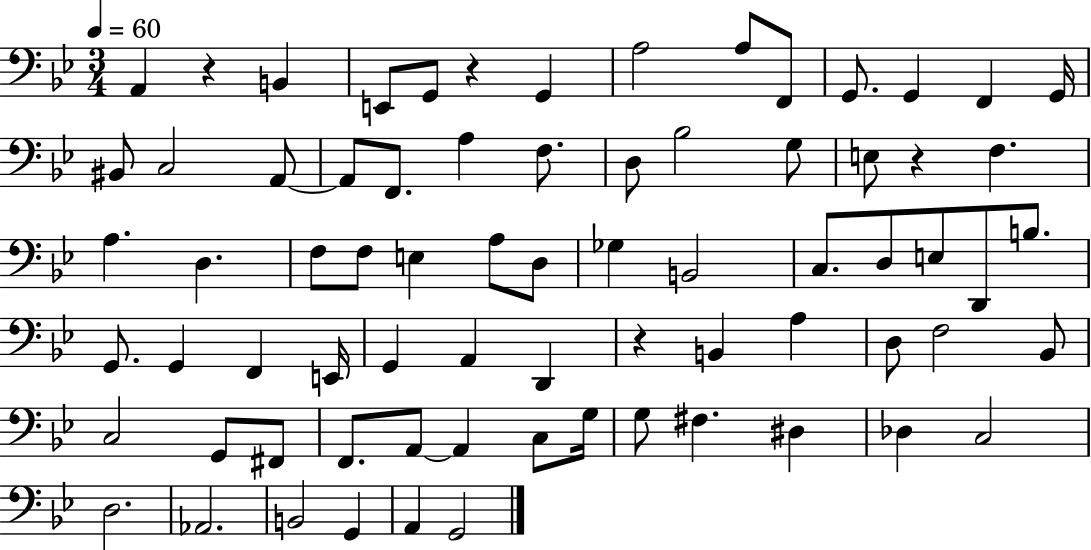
X:1
T:
M:3/4
L:1/8
Q:1/4=60
K:Bb clef=bass
A,,2 z2 =B,,2 | =E,, G,, z2 G,,2 | A,4 A, F,, | G,,3/2 G,,2 F,,2 G,,/2 |
^B,, C,4 A,,- | A,, F,,3/2 A,2 F,3/2 | D, B,4 G, | =E, z2 F,3 |
A,3 D,3 | F, F, =E,2 A, D, | _G,2 =B,,4 | C,3/2 D, =E, D,, =B,3/2 |
G,,3/2 G,,2 F,,2 =E,,/2 | G,,2 A,,2 D,,2 | z2 =B,,2 A,2 | D, F,4 B,, |
C,4 G,, ^F,, | F,,3/2 A,,- A,,2 C, G,/2 | G, ^F,3 ^D,2 | _D,2 C,4 |
D,6 | _A,,6 | =B,,4 G,,2 | A,,2 G,,4 |]